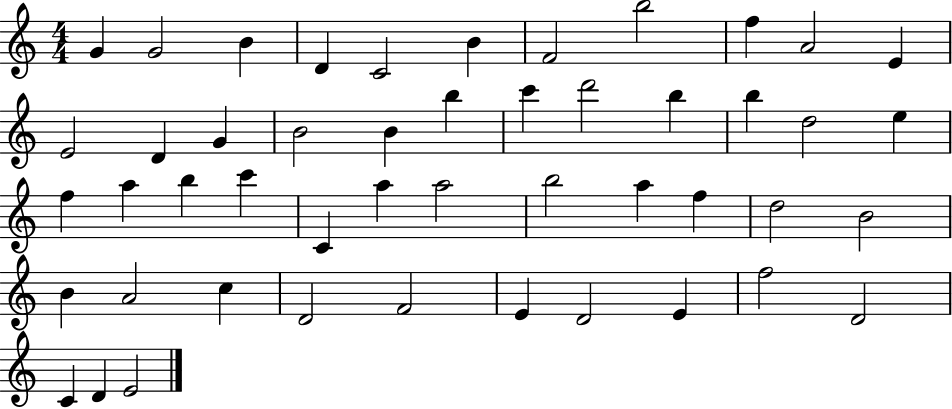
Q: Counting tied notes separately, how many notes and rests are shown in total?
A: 48